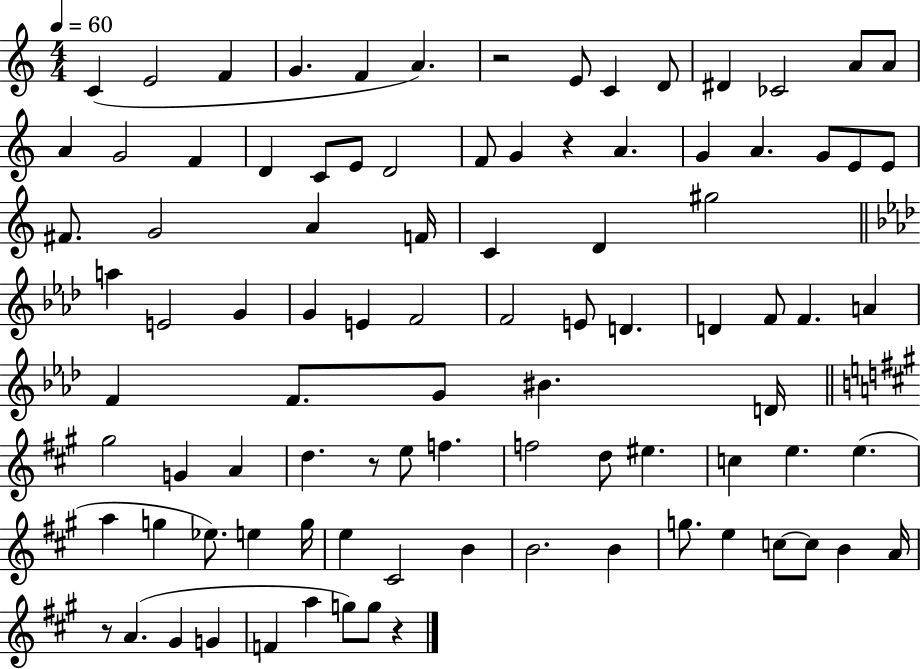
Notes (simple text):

C4/q E4/h F4/q G4/q. F4/q A4/q. R/h E4/e C4/q D4/e D#4/q Cb4/h A4/e A4/e A4/q G4/h F4/q D4/q C4/e E4/e D4/h F4/e G4/q R/q A4/q. G4/q A4/q. G4/e E4/e E4/e F#4/e. G4/h A4/q F4/s C4/q D4/q G#5/h A5/q E4/h G4/q G4/q E4/q F4/h F4/h E4/e D4/q. D4/q F4/e F4/q. A4/q F4/q F4/e. G4/e B#4/q. D4/s G#5/h G4/q A4/q D5/q. R/e E5/e F5/q. F5/h D5/e E#5/q. C5/q E5/q. E5/q. A5/q G5/q Eb5/e. E5/q G5/s E5/q C#4/h B4/q B4/h. B4/q G5/e. E5/q C5/e C5/e B4/q A4/s R/e A4/q. G#4/q G4/q F4/q A5/q G5/e G5/e R/q